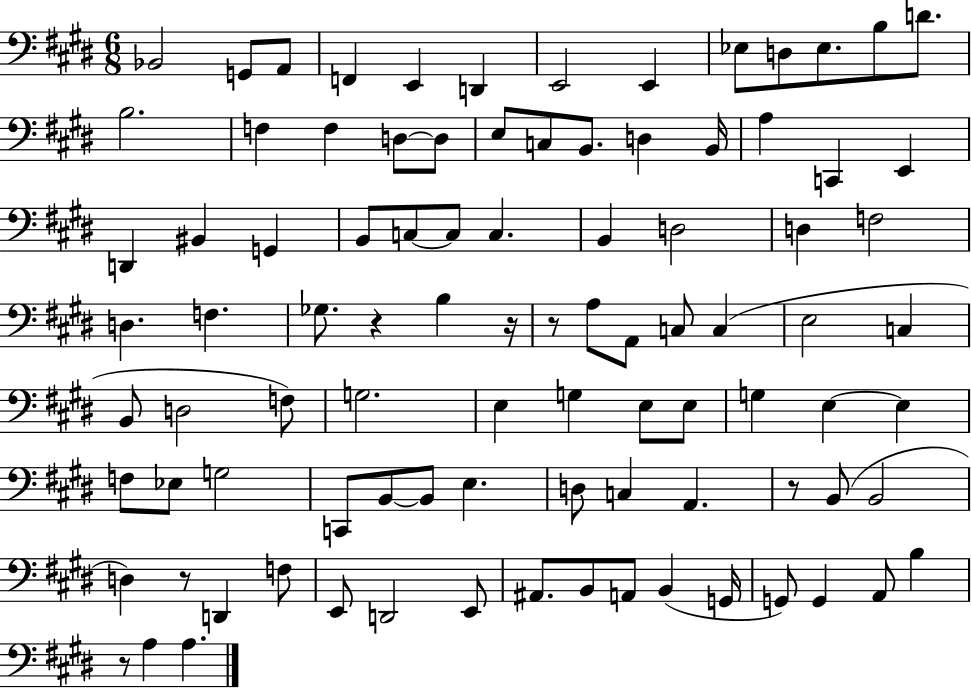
Bb2/h G2/e A2/e F2/q E2/q D2/q E2/h E2/q Eb3/e D3/e Eb3/e. B3/e D4/e. B3/h. F3/q F3/q D3/e D3/e E3/e C3/e B2/e. D3/q B2/s A3/q C2/q E2/q D2/q B#2/q G2/q B2/e C3/e C3/e C3/q. B2/q D3/h D3/q F3/h D3/q. F3/q. Gb3/e. R/q B3/q R/s R/e A3/e A2/e C3/e C3/q E3/h C3/q B2/e D3/h F3/e G3/h. E3/q G3/q E3/e E3/e G3/q E3/q E3/q F3/e Eb3/e G3/h C2/e B2/e B2/e E3/q. D3/e C3/q A2/q. R/e B2/e B2/h D3/q R/e D2/q F3/e E2/e D2/h E2/e A#2/e. B2/e A2/e B2/q G2/s G2/e G2/q A2/e B3/q R/e A3/q A3/q.